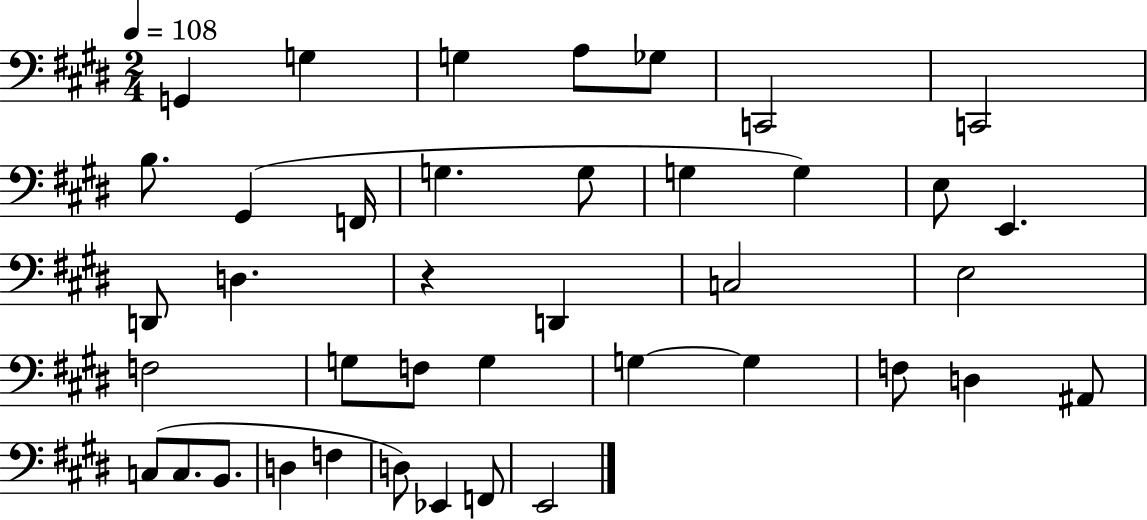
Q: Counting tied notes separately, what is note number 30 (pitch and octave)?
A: A#2